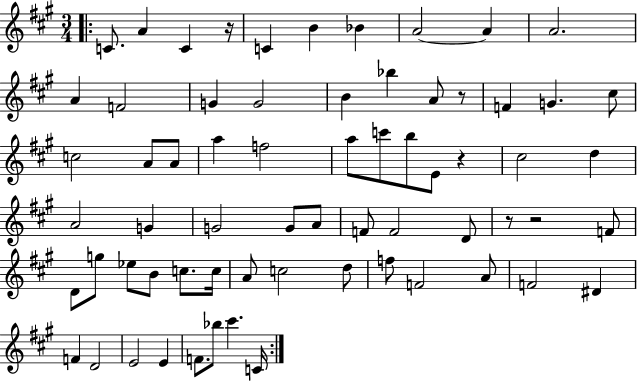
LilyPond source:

{
  \clef treble
  \numericTimeSignature
  \time 3/4
  \key a \major
  \repeat volta 2 { \bar ".|:" c'8. a'4 c'4 r16 | c'4 b'4 bes'4 | a'2~ a'4 | a'2. | \break a'4 f'2 | g'4 g'2 | b'4 bes''4 a'8 r8 | f'4 g'4. cis''8 | \break c''2 a'8 a'8 | a''4 f''2 | a''8 c'''8 b''8 e'8 r4 | cis''2 d''4 | \break a'2 g'4 | g'2 g'8 a'8 | f'8 f'2 d'8 | r8 r2 f'8 | \break d'8 g''8 ees''8 b'8 c''8. c''16 | a'8 c''2 d''8 | f''8 f'2 a'8 | f'2 dis'4 | \break f'4 d'2 | e'2 e'4 | f'8. bes''8 cis'''4. c'16 | }
}